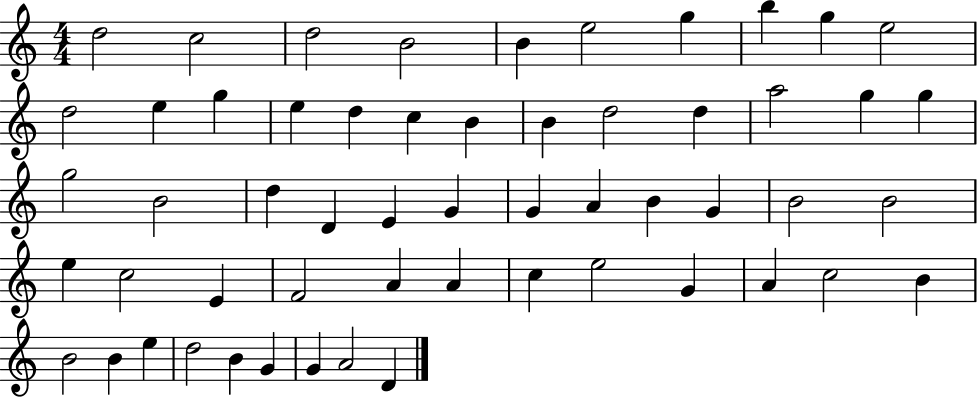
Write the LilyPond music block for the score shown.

{
  \clef treble
  \numericTimeSignature
  \time 4/4
  \key c \major
  d''2 c''2 | d''2 b'2 | b'4 e''2 g''4 | b''4 g''4 e''2 | \break d''2 e''4 g''4 | e''4 d''4 c''4 b'4 | b'4 d''2 d''4 | a''2 g''4 g''4 | \break g''2 b'2 | d''4 d'4 e'4 g'4 | g'4 a'4 b'4 g'4 | b'2 b'2 | \break e''4 c''2 e'4 | f'2 a'4 a'4 | c''4 e''2 g'4 | a'4 c''2 b'4 | \break b'2 b'4 e''4 | d''2 b'4 g'4 | g'4 a'2 d'4 | \bar "|."
}